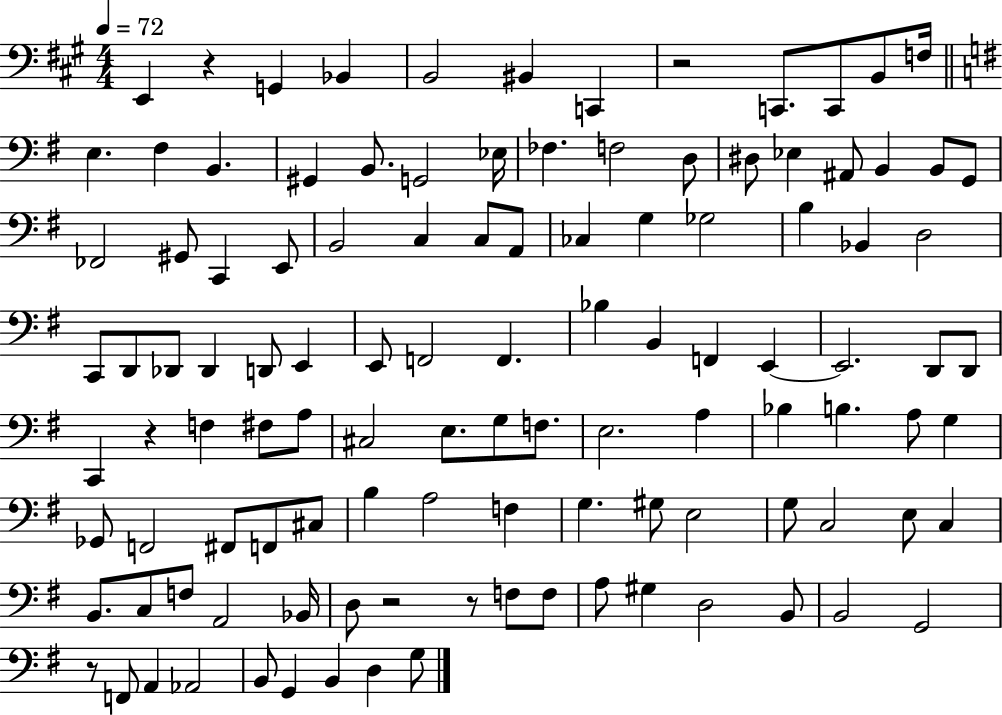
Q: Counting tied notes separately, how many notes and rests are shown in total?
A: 113